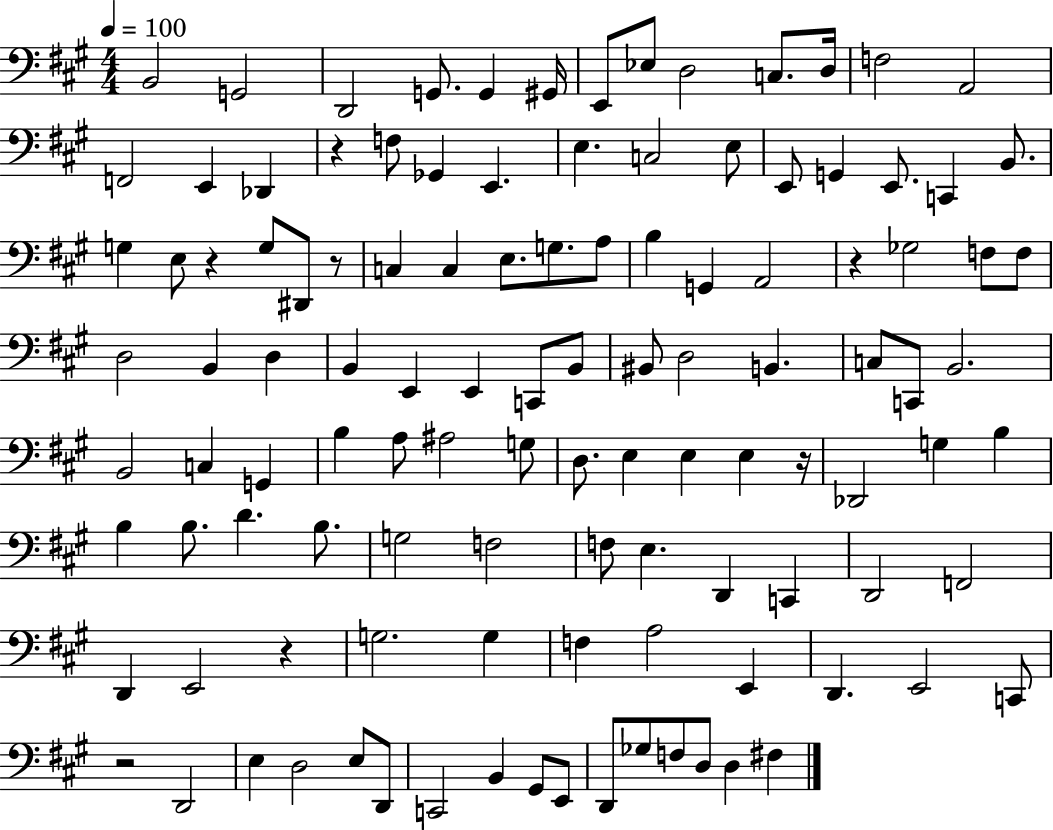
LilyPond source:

{
  \clef bass
  \numericTimeSignature
  \time 4/4
  \key a \major
  \tempo 4 = 100
  b,2 g,2 | d,2 g,8. g,4 gis,16 | e,8 ees8 d2 c8. d16 | f2 a,2 | \break f,2 e,4 des,4 | r4 f8 ges,4 e,4. | e4. c2 e8 | e,8 g,4 e,8. c,4 b,8. | \break g4 e8 r4 g8 dis,8 r8 | c4 c4 e8. g8. a8 | b4 g,4 a,2 | r4 ges2 f8 f8 | \break d2 b,4 d4 | b,4 e,4 e,4 c,8 b,8 | bis,8 d2 b,4. | c8 c,8 b,2. | \break b,2 c4 g,4 | b4 a8 ais2 g8 | d8. e4 e4 e4 r16 | des,2 g4 b4 | \break b4 b8. d'4. b8. | g2 f2 | f8 e4. d,4 c,4 | d,2 f,2 | \break d,4 e,2 r4 | g2. g4 | f4 a2 e,4 | d,4. e,2 c,8 | \break r2 d,2 | e4 d2 e8 d,8 | c,2 b,4 gis,8 e,8 | d,8 ges8 f8 d8 d4 fis4 | \break \bar "|."
}